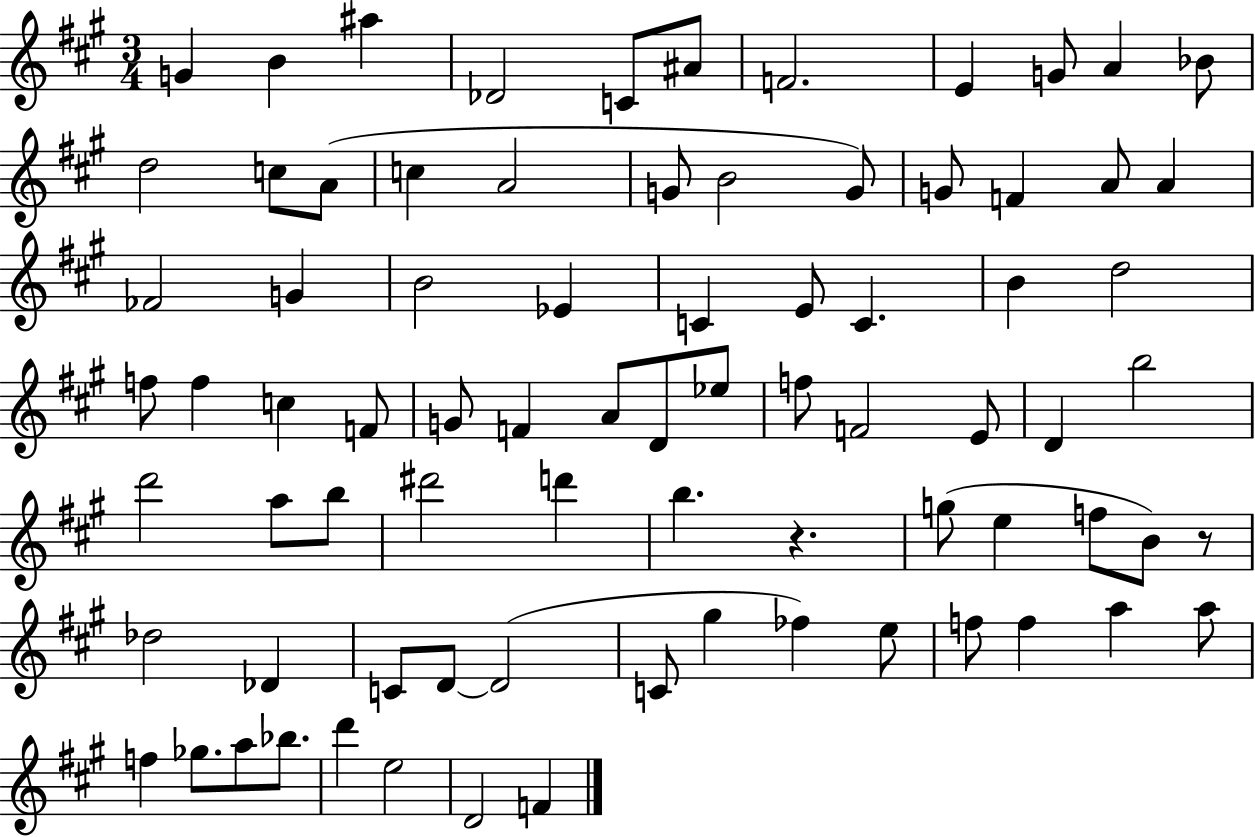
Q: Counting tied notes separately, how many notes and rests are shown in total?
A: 79